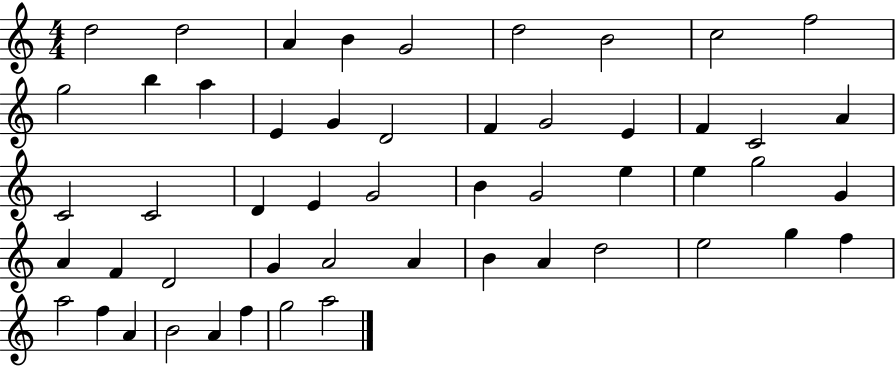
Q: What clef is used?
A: treble